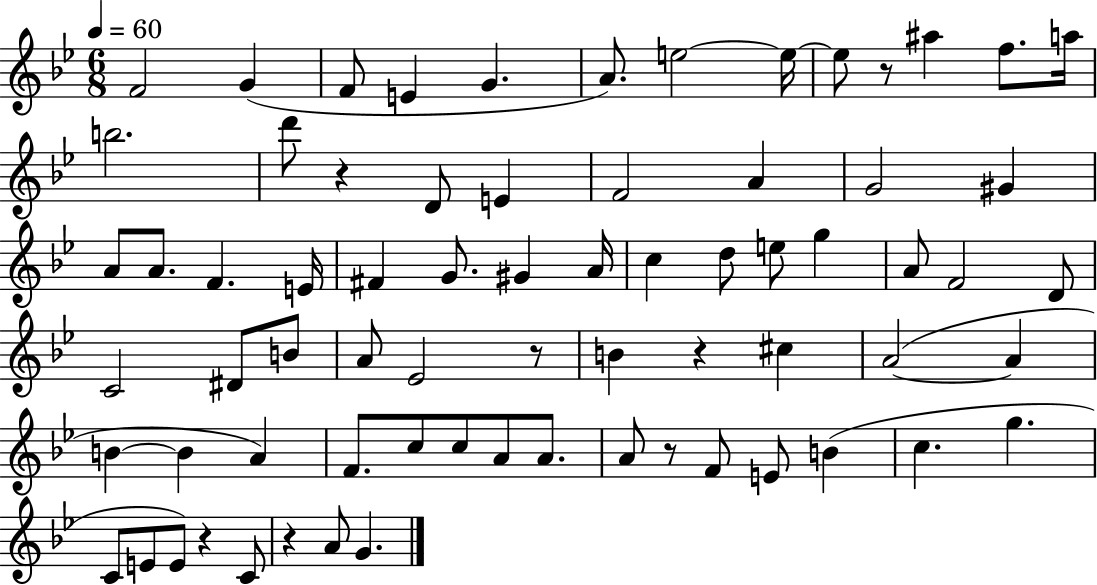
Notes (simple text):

F4/h G4/q F4/e E4/q G4/q. A4/e. E5/h E5/s E5/e R/e A#5/q F5/e. A5/s B5/h. D6/e R/q D4/e E4/q F4/h A4/q G4/h G#4/q A4/e A4/e. F4/q. E4/s F#4/q G4/e. G#4/q A4/s C5/q D5/e E5/e G5/q A4/e F4/h D4/e C4/h D#4/e B4/e A4/e Eb4/h R/e B4/q R/q C#5/q A4/h A4/q B4/q B4/q A4/q F4/e. C5/e C5/e A4/e A4/e. A4/e R/e F4/e E4/e B4/q C5/q. G5/q. C4/e E4/e E4/e R/q C4/e R/q A4/e G4/q.